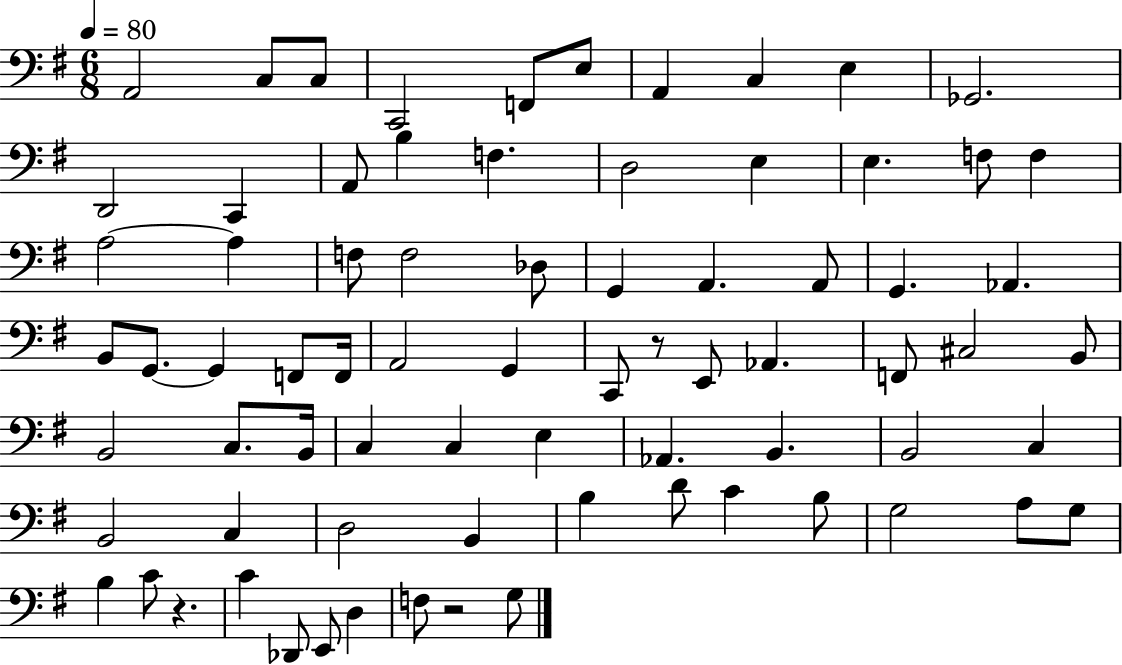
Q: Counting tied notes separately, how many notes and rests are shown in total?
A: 75